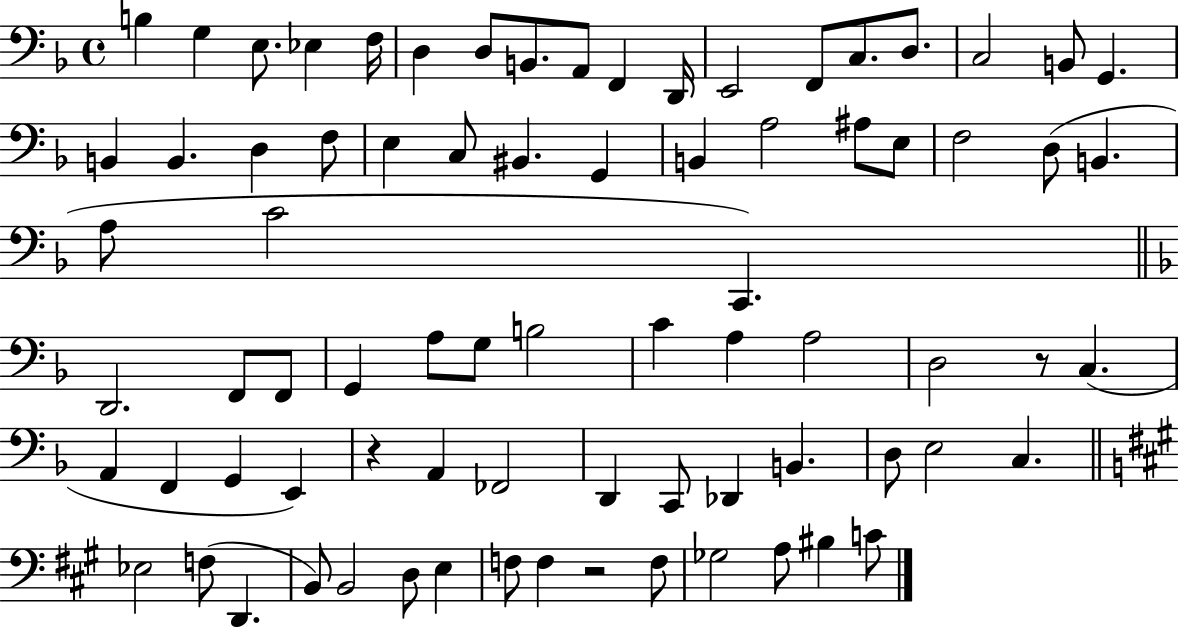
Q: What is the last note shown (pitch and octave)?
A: C4